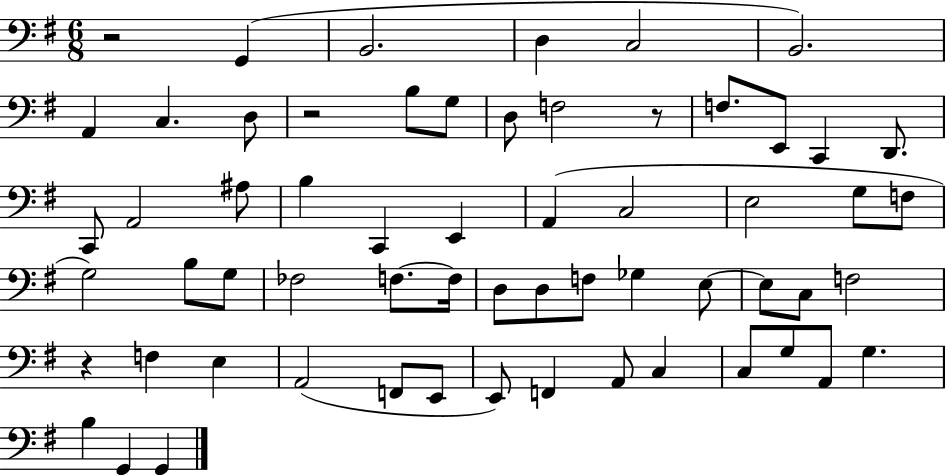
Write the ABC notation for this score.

X:1
T:
M:6/8
L:1/8
K:G clef=bass
z4 (G,,2 | B,,6 | D,2 C,4 | B,,6) |
A,,2 C,3 D, | z4 B, G, | D, =F,4 z | =F,3/2 E,, C,,2 D,,3/2 |
C,, A,,4 ^A, | B,2 C,,2 E,,2 | (A,,2 C,4 | E,4 G, =F, |
G,4) B, G, | _F,4 =F,3/2- =F,/2 | D, D, =F, _G,2 E,- | E, C, =F,4 |
z2 =F,2 E,2 | (A,,4 =F,, E,, | E,,) =F,,2 A,, C,2 | C, G, A,, G,3 |
B,2 G,,2 G,,2 |]